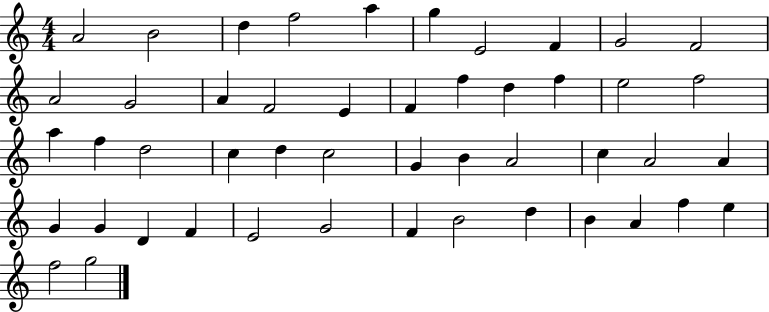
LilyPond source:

{
  \clef treble
  \numericTimeSignature
  \time 4/4
  \key c \major
  a'2 b'2 | d''4 f''2 a''4 | g''4 e'2 f'4 | g'2 f'2 | \break a'2 g'2 | a'4 f'2 e'4 | f'4 f''4 d''4 f''4 | e''2 f''2 | \break a''4 f''4 d''2 | c''4 d''4 c''2 | g'4 b'4 a'2 | c''4 a'2 a'4 | \break g'4 g'4 d'4 f'4 | e'2 g'2 | f'4 b'2 d''4 | b'4 a'4 f''4 e''4 | \break f''2 g''2 | \bar "|."
}